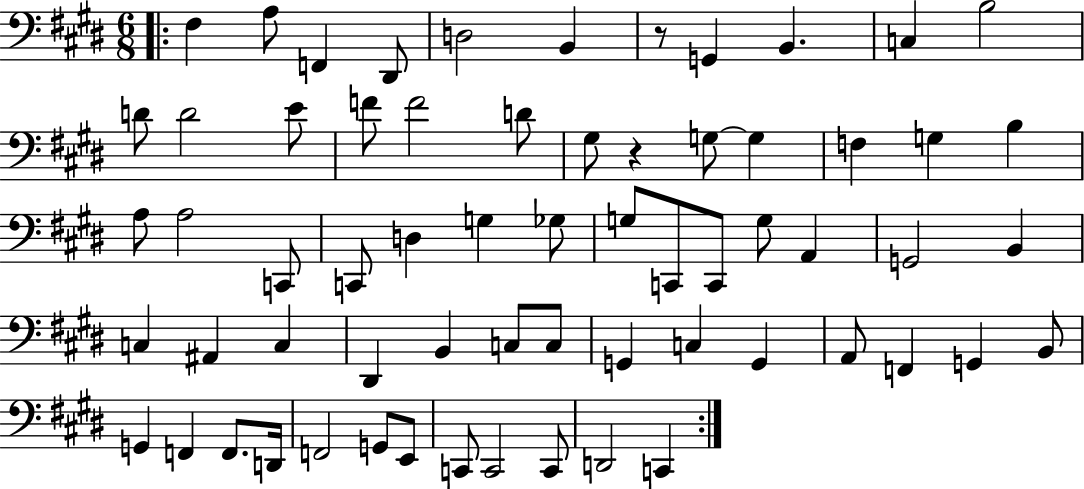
F#3/q A3/e F2/q D#2/e D3/h B2/q R/e G2/q B2/q. C3/q B3/h D4/e D4/h E4/e F4/e F4/h D4/e G#3/e R/q G3/e G3/q F3/q G3/q B3/q A3/e A3/h C2/e C2/e D3/q G3/q Gb3/e G3/e C2/e C2/e G3/e A2/q G2/h B2/q C3/q A#2/q C3/q D#2/q B2/q C3/e C3/e G2/q C3/q G2/q A2/e F2/q G2/q B2/e G2/q F2/q F2/e. D2/s F2/h G2/e E2/e C2/e C2/h C2/e D2/h C2/q